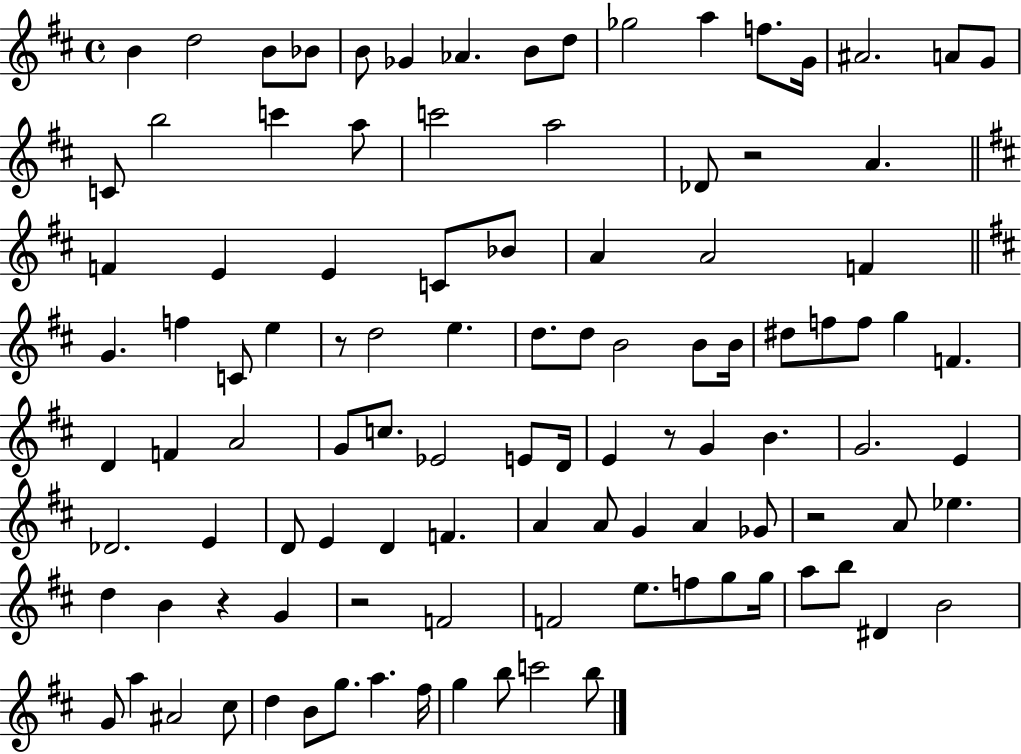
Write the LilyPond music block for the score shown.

{
  \clef treble
  \time 4/4
  \defaultTimeSignature
  \key d \major
  b'4 d''2 b'8 bes'8 | b'8 ges'4 aes'4. b'8 d''8 | ges''2 a''4 f''8. g'16 | ais'2. a'8 g'8 | \break c'8 b''2 c'''4 a''8 | c'''2 a''2 | des'8 r2 a'4. | \bar "||" \break \key d \major f'4 e'4 e'4 c'8 bes'8 | a'4 a'2 f'4 | \bar "||" \break \key d \major g'4. f''4 c'8 e''4 | r8 d''2 e''4. | d''8. d''8 b'2 b'8 b'16 | dis''8 f''8 f''8 g''4 f'4. | \break d'4 f'4 a'2 | g'8 c''8. ees'2 e'8 d'16 | e'4 r8 g'4 b'4. | g'2. e'4 | \break des'2. e'4 | d'8 e'4 d'4 f'4. | a'4 a'8 g'4 a'4 ges'8 | r2 a'8 ees''4. | \break d''4 b'4 r4 g'4 | r2 f'2 | f'2 e''8. f''8 g''8 g''16 | a''8 b''8 dis'4 b'2 | \break g'8 a''4 ais'2 cis''8 | d''4 b'8 g''8. a''4. fis''16 | g''4 b''8 c'''2 b''8 | \bar "|."
}